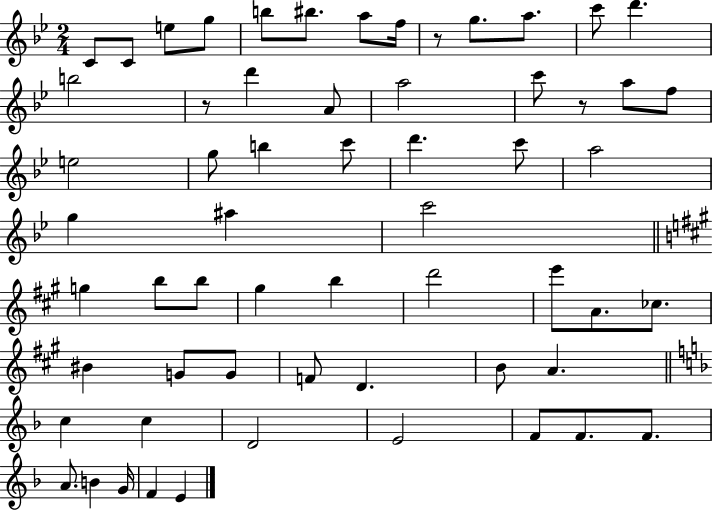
{
  \clef treble
  \numericTimeSignature
  \time 2/4
  \key bes \major
  c'8 c'8 e''8 g''8 | b''8 bis''8. a''8 f''16 | r8 g''8. a''8. | c'''8 d'''4. | \break b''2 | r8 d'''4 a'8 | a''2 | c'''8 r8 a''8 f''8 | \break e''2 | g''8 b''4 c'''8 | d'''4. c'''8 | a''2 | \break g''4 ais''4 | c'''2 | \bar "||" \break \key a \major g''4 b''8 b''8 | gis''4 b''4 | d'''2 | e'''8 a'8. ces''8. | \break bis'4 g'8 g'8 | f'8 d'4. | b'8 a'4. | \bar "||" \break \key d \minor c''4 c''4 | d'2 | e'2 | f'8 f'8. f'8. | \break a'8. b'4 g'16 | f'4 e'4 | \bar "|."
}